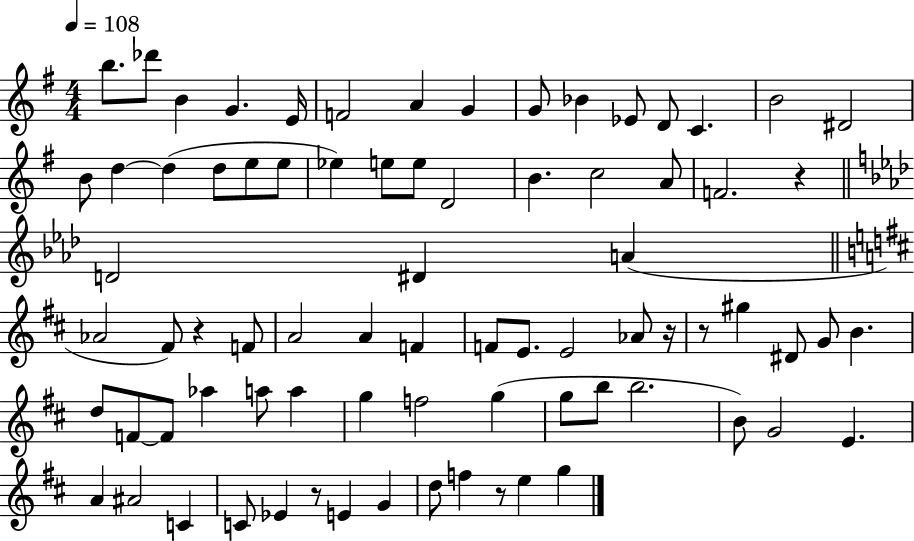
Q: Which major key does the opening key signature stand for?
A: G major